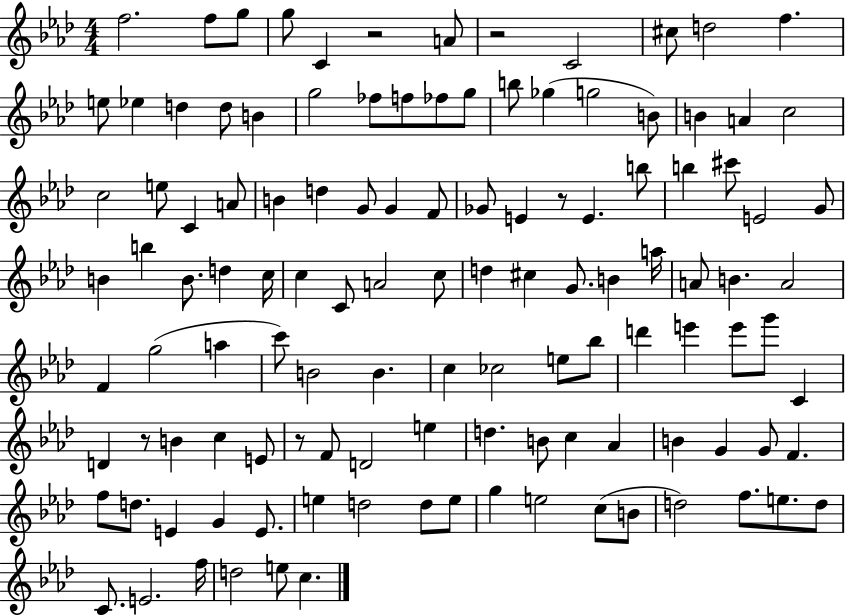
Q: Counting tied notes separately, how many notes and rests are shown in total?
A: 119